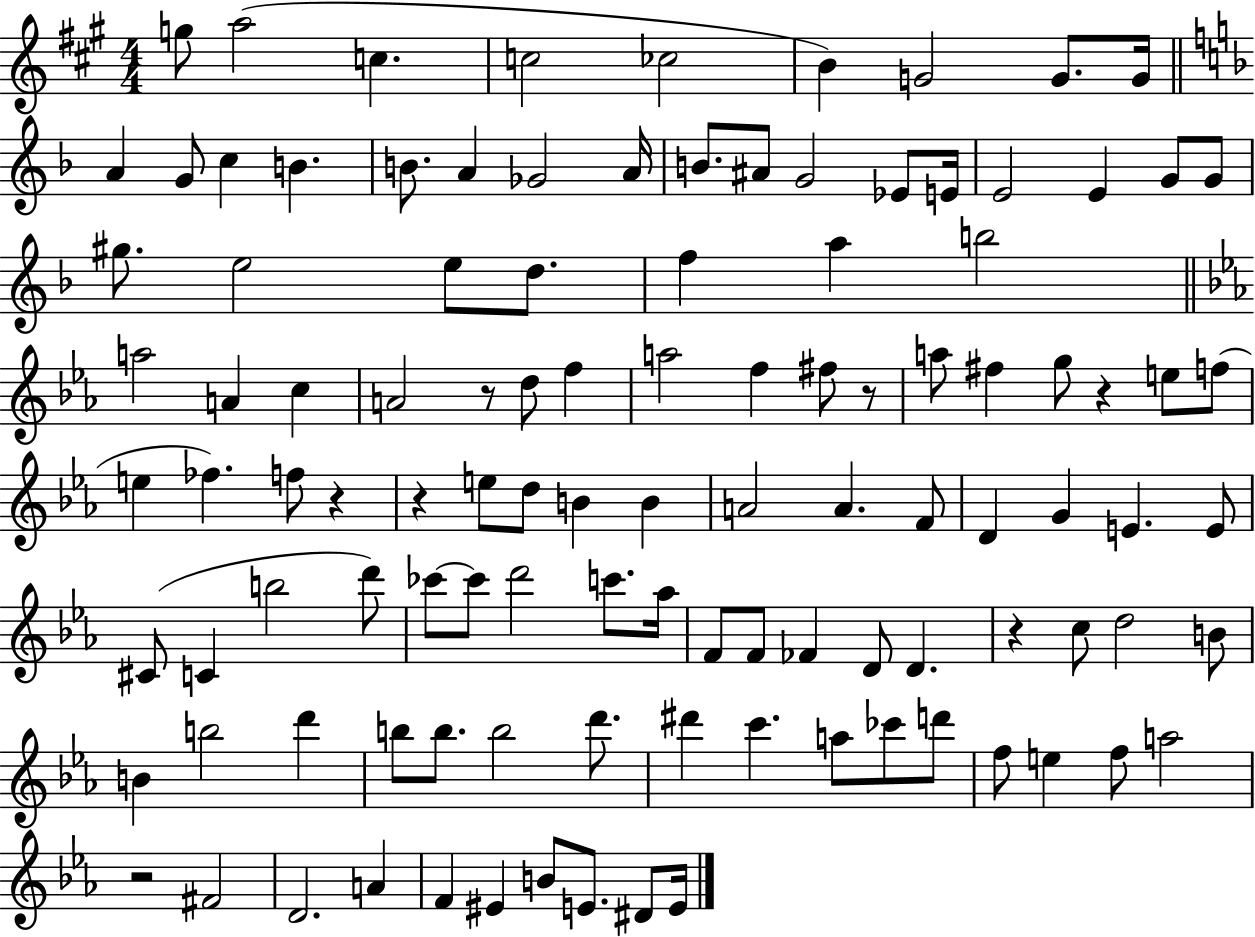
{
  \clef treble
  \numericTimeSignature
  \time 4/4
  \key a \major
  g''8 a''2( c''4. | c''2 ces''2 | b'4) g'2 g'8. g'16 | \bar "||" \break \key f \major a'4 g'8 c''4 b'4. | b'8. a'4 ges'2 a'16 | b'8. ais'8 g'2 ees'8 e'16 | e'2 e'4 g'8 g'8 | \break gis''8. e''2 e''8 d''8. | f''4 a''4 b''2 | \bar "||" \break \key ees \major a''2 a'4 c''4 | a'2 r8 d''8 f''4 | a''2 f''4 fis''8 r8 | a''8 fis''4 g''8 r4 e''8 f''8( | \break e''4 fes''4.) f''8 r4 | r4 e''8 d''8 b'4 b'4 | a'2 a'4. f'8 | d'4 g'4 e'4. e'8 | \break cis'8( c'4 b''2 d'''8) | ces'''8~ ces'''8 d'''2 c'''8. aes''16 | f'8 f'8 fes'4 d'8 d'4. | r4 c''8 d''2 b'8 | \break b'4 b''2 d'''4 | b''8 b''8. b''2 d'''8. | dis'''4 c'''4. a''8 ces'''8 d'''8 | f''8 e''4 f''8 a''2 | \break r2 fis'2 | d'2. a'4 | f'4 eis'4 b'8 e'8. dis'8 e'16 | \bar "|."
}